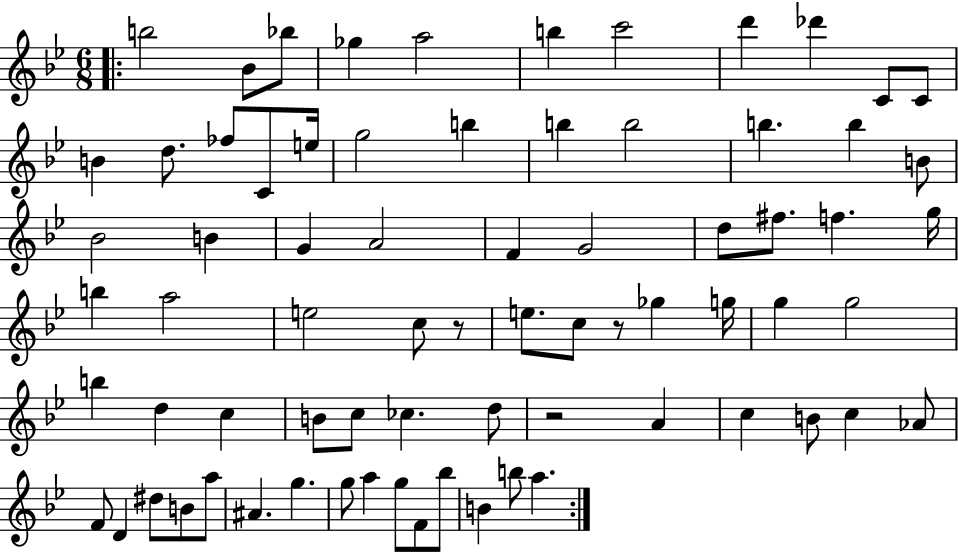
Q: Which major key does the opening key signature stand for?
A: Bb major